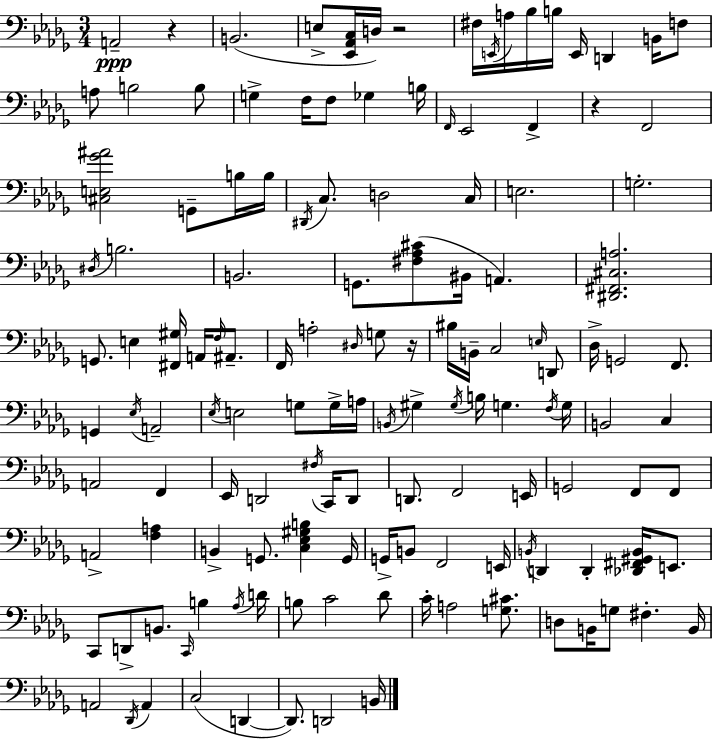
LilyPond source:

{
  \clef bass
  \numericTimeSignature
  \time 3/4
  \key bes \minor
  a,2--\ppp r4 | b,2.( | e8-> <ees, aes, c>16 d16) r2 | fis16 \acciaccatura { e,16 } a16 bes16 b16 e,16 d,4 b,16 f8 | \break a8 b2 b8 | g4-> f16 f8 ges4 b16 | \grace { f,16 } ees,2 f,4-> | r4 f,2 | \break <cis e ges' ais'>2 g,8-- b16 b16 | \acciaccatura { dis,16 } c8. d2 c16 | e2. | g2.-. | \break \acciaccatura { dis16 } b2. | b,2. | g,8. <fis aes cis'>8( bis,16 a,4.) | <dis, fis, cis a>2. | \break g,8. e4 <fis, gis>16 a,16 \grace { f16 } ais,8.-- | f,16 a2-. \grace { dis16 } g8 r16 | bis16 b,16-- c2 \grace { e16 } d,8 | des16-> g,2 f,8. | \break g,4 \acciaccatura { ees16 } a,2-- | \acciaccatura { ees16 } e2 g8 g16-> a16 | \acciaccatura { b,16 } gis4-> \acciaccatura { gis16 } b16 g4. \acciaccatura { f16 } g16 | b,2 c4 | \break a,2 f,4 | ees,16 d,2 \acciaccatura { fis16 } c,16 d,8 | d,8. f,2 e,16 | g,2 f,8 f,8 | \break a,2-> <f a>4 | b,4-> g,8. <c ees gis b>4 g,16 | g,16-> b,8 f,2 e,16 | \acciaccatura { b,16 } d,4 d,4-. <des, fis, gis, b,>16 e,8. | \break c,8 d,8-> b,8. \grace { c,16 } b4 \acciaccatura { aes16 } d'16 | b8 c'2 des'8 | c'16-. a2 <g cis'>8. | d8 b,16 g8 fis4.-. b,16 | \break a,2 \acciaccatura { des,16 } a,4 | c2( d,4~ | d,8.) d,2 b,16 | \bar "|."
}